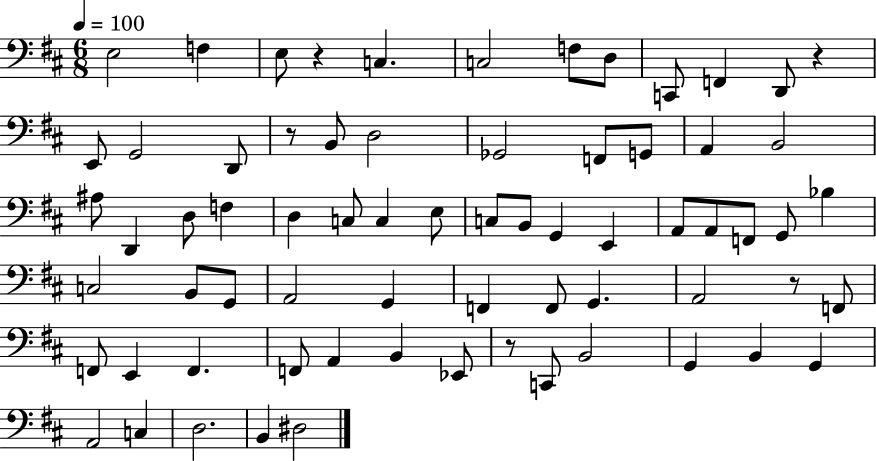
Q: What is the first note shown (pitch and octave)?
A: E3